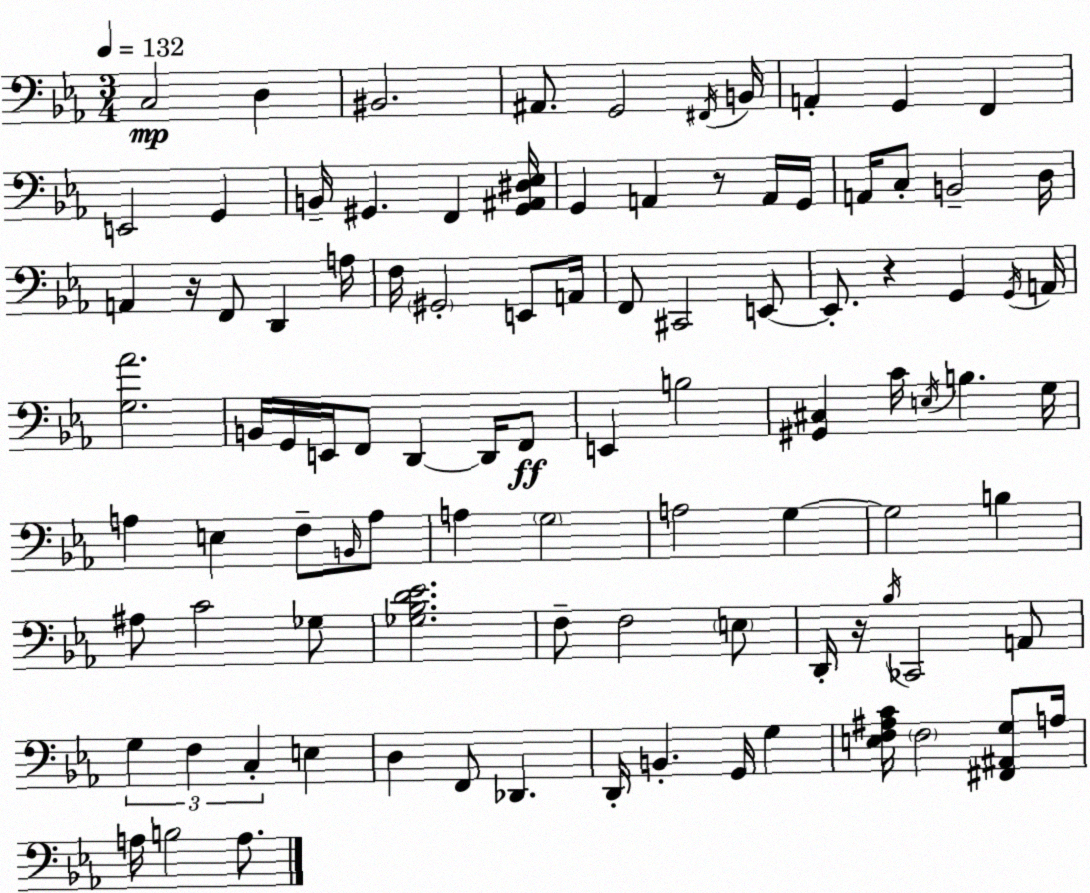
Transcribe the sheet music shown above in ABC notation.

X:1
T:
M:3/4
L:1/8
Q:1/4=132
K:Cm clef=bass
!mp!C,4 D,2 | ^B,,6 | ^A,,3/2 G,,4 {/^F,,/2} =B,,/2 | .=A,,2 G,,2 F,,2 |
=E,,4 G,,2 | !tenuto!=B,,/2 ^G,,3 F,,2 [^G,,^A,,^D,E,]/2 | G,,2 =A,,2 z =A,,/2 G,,/2 | =A,,/2 .C, !tenuto!=B,,4 D,/2 |
=A,,2 z/2 F,, D,,2 =A,/2 | F,/2 .^G,,4 =E,, =A,,/2 | F,, ^C,,4 =E,,- | .=E,,3/2 z2 G,,2 {/G,,/2} =A,,/2 |
[G,A]6 | =B,,/2 G,,/2 =E,,/2 F,, D,,2- D,,/2 !ff!F,, | =E,,2 =B,4 | [^G,,^C,]2 =C/2 {/=E,/2} =B,3 =G,/2 |
=A,2 =E,2 !tenuto!F, {=B,,/2} =A, | =A,2 G,4 | =A,4 G,2- | G,4 =B,2 |
^A, C4 _G, | [_G,B,DE]6 | !tenuto!F, F,4 =E, | .D,,/2 z/2 {/B,/2} _C,,4 =A,, |
(3G,2 F,2 .C,2 =E,2 | D,2 F,, _D,,3 | .D,,/2 .=B,,3 G,,/2 G,2 | [=E,F,^A,C]/2 F,4 [^F,,^A,,G,] =A,/2 |
=A,/2 =B,4 =A,3/2 |]